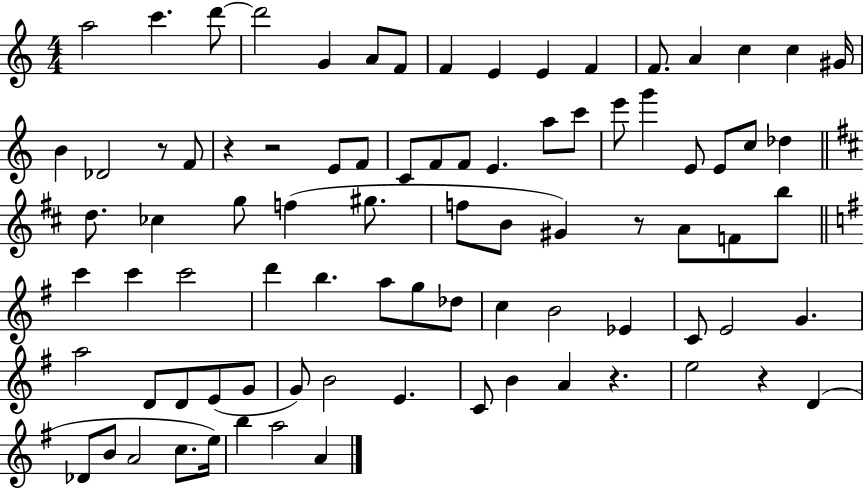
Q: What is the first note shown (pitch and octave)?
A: A5